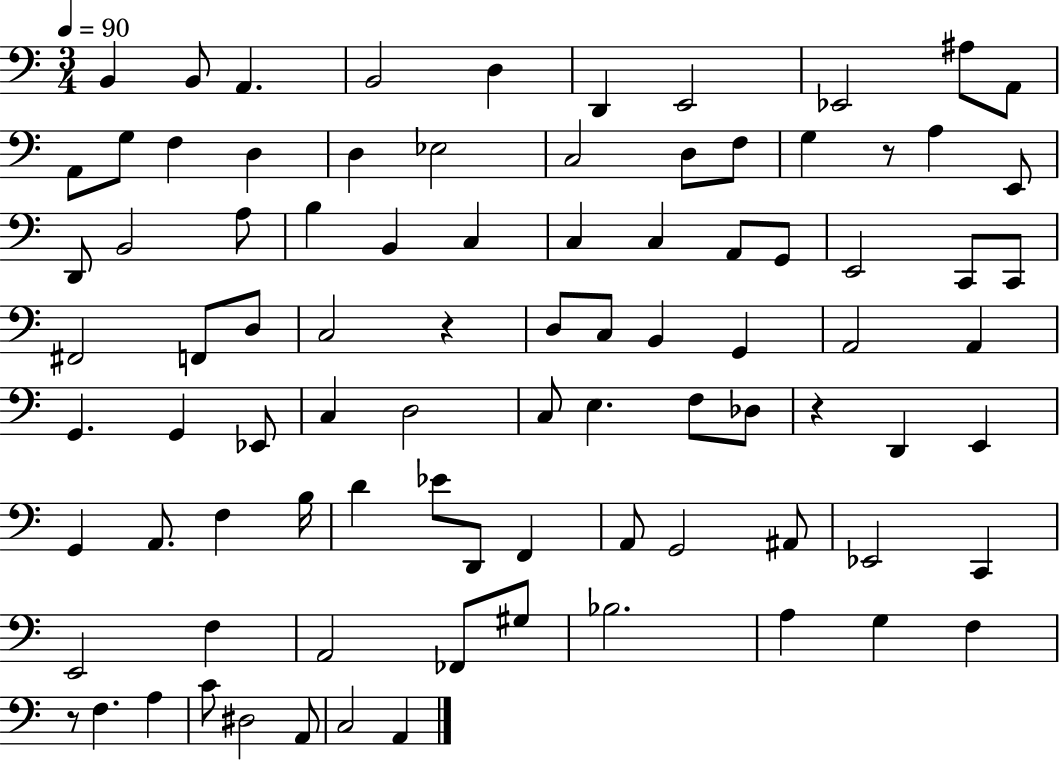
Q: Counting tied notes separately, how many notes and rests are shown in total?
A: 89